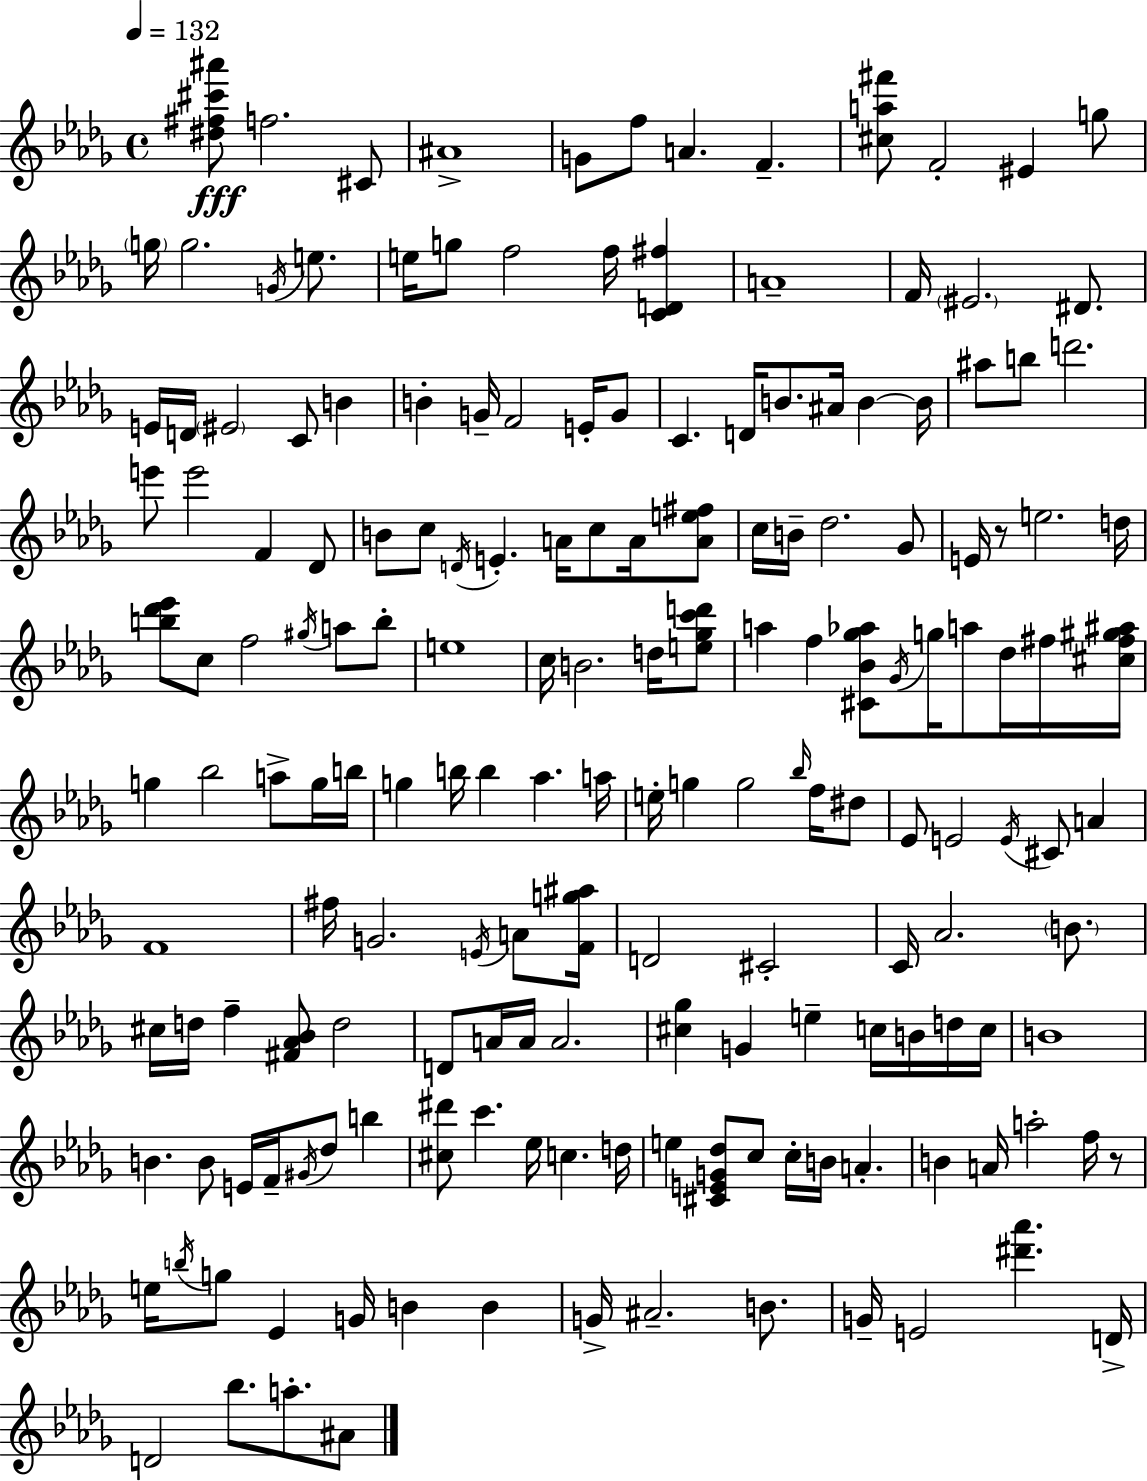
{
  \clef treble
  \time 4/4
  \defaultTimeSignature
  \key bes \minor
  \tempo 4 = 132
  <dis'' fis'' cis''' ais'''>8\fff f''2. cis'8 | ais'1-> | g'8 f''8 a'4. f'4.-- | <cis'' a'' fis'''>8 f'2-. eis'4 g''8 | \break \parenthesize g''16 g''2. \acciaccatura { g'16 } e''8. | e''16 g''8 f''2 f''16 <c' d' fis''>4 | a'1-- | f'16 \parenthesize eis'2. dis'8. | \break e'16 d'16 \parenthesize eis'2 c'8 b'4 | b'4-. g'16-- f'2 e'16-. g'8 | c'4. d'16 b'8. ais'16 b'4~ b'16 | ais''8 b''8 d'''2. | \break e'''8 e'''2 f'4 des'8 | b'8 c''8 \acciaccatura { d'16 } e'4.-. a'16 c''8 a'16 <a' e'' fis''>8 | c''16 b'16-- des''2. ges'8 | e'16 r8 e''2. d''16 | \break <b'' des''' ees'''>8 c''8 f''2 \acciaccatura { gis''16 } a''8 b''8-. | e''1 | c''16 b'2. d''16 <e'' ges'' c''' d'''>8 | a''4 f''4 <cis' bes' ges'' aes''>8 \acciaccatura { ges'16 } g''16 a''8 des''16 fis''16 <cis'' fis'' gis'' ais''>16 | \break g''4 bes''2 a''8-> g''16 b''16 | g''4 b''16 b''4 aes''4. a''16 | e''16-. g''4 g''2 \grace { bes''16 } f''16 dis''8 | ees'8 e'2 \acciaccatura { e'16 } cis'8 a'4 | \break f'1 | fis''16 g'2. \acciaccatura { e'16 } a'8 <f' g'' ais''>16 | d'2 cis'2-. | c'16 aes'2. \parenthesize b'8. | \break cis''16 d''16 f''4-- <fis' aes' bes'>8 d''2 | d'8 a'16 a'16 a'2. | <cis'' ges''>4 g'4 e''4-- c''16 b'16 d''16 c''16 | b'1 | \break b'4. b'8 e'16 f'16-- \acciaccatura { gis'16 } des''8 b''4 | <cis'' dis'''>8 c'''4. ees''16 c''4. d''16 | e''4 <cis' e' g' des''>8 c''8 c''16-. b'16 a'4.-. | b'4 a'16 a''2-. f''16 r8 | \break e''16 \acciaccatura { b''16 } g''8 ees'4 g'16 b'4 b'4 | g'16-> ais'2.-- b'8. | g'16-- e'2 <dis''' aes'''>4. d'16-> | d'2 bes''8. a''8.-. ais'8 | \break \bar "|."
}